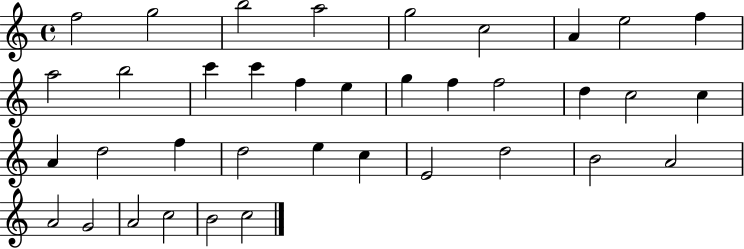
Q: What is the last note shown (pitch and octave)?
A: C5